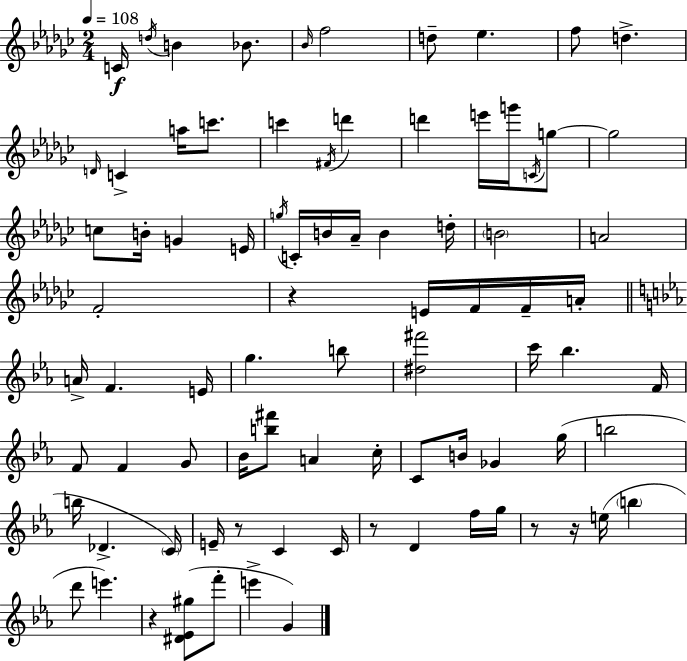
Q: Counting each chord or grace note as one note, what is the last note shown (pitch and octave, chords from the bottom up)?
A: G4